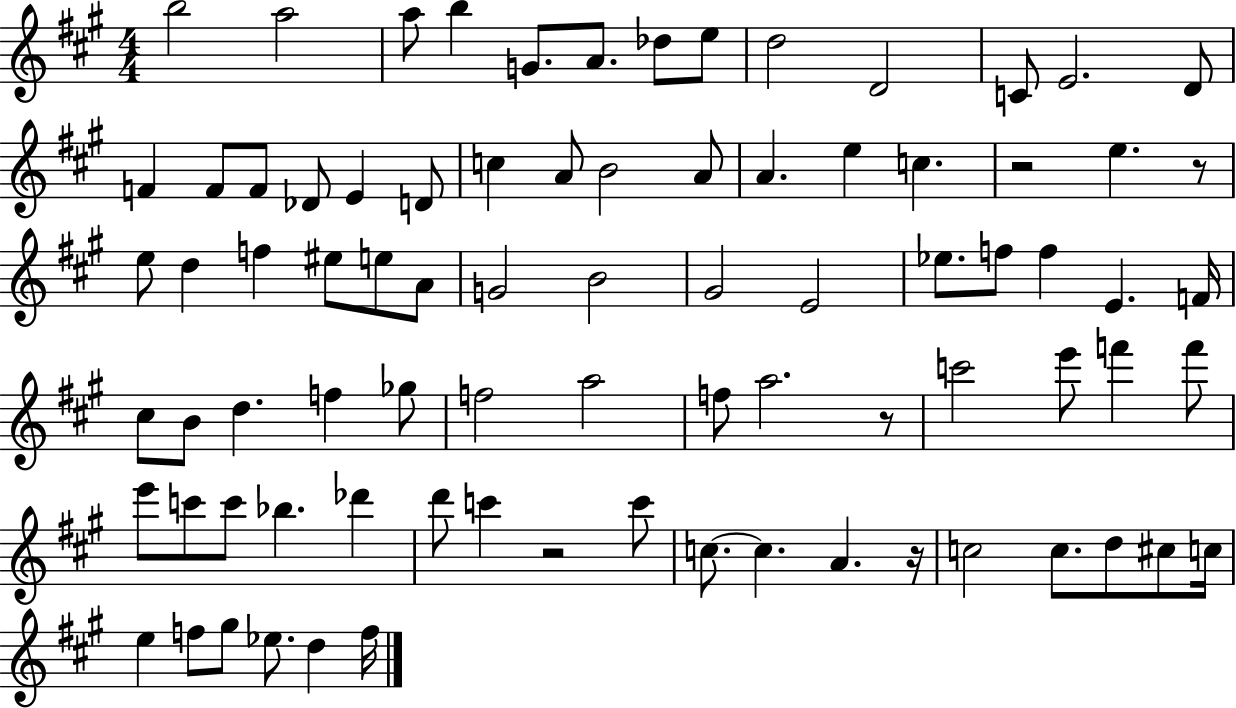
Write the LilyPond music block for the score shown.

{
  \clef treble
  \numericTimeSignature
  \time 4/4
  \key a \major
  b''2 a''2 | a''8 b''4 g'8. a'8. des''8 e''8 | d''2 d'2 | c'8 e'2. d'8 | \break f'4 f'8 f'8 des'8 e'4 d'8 | c''4 a'8 b'2 a'8 | a'4. e''4 c''4. | r2 e''4. r8 | \break e''8 d''4 f''4 eis''8 e''8 a'8 | g'2 b'2 | gis'2 e'2 | ees''8. f''8 f''4 e'4. f'16 | \break cis''8 b'8 d''4. f''4 ges''8 | f''2 a''2 | f''8 a''2. r8 | c'''2 e'''8 f'''4 f'''8 | \break e'''8 c'''8 c'''8 bes''4. des'''4 | d'''8 c'''4 r2 c'''8 | c''8.~ c''4. a'4. r16 | c''2 c''8. d''8 cis''8 c''16 | \break e''4 f''8 gis''8 ees''8. d''4 f''16 | \bar "|."
}